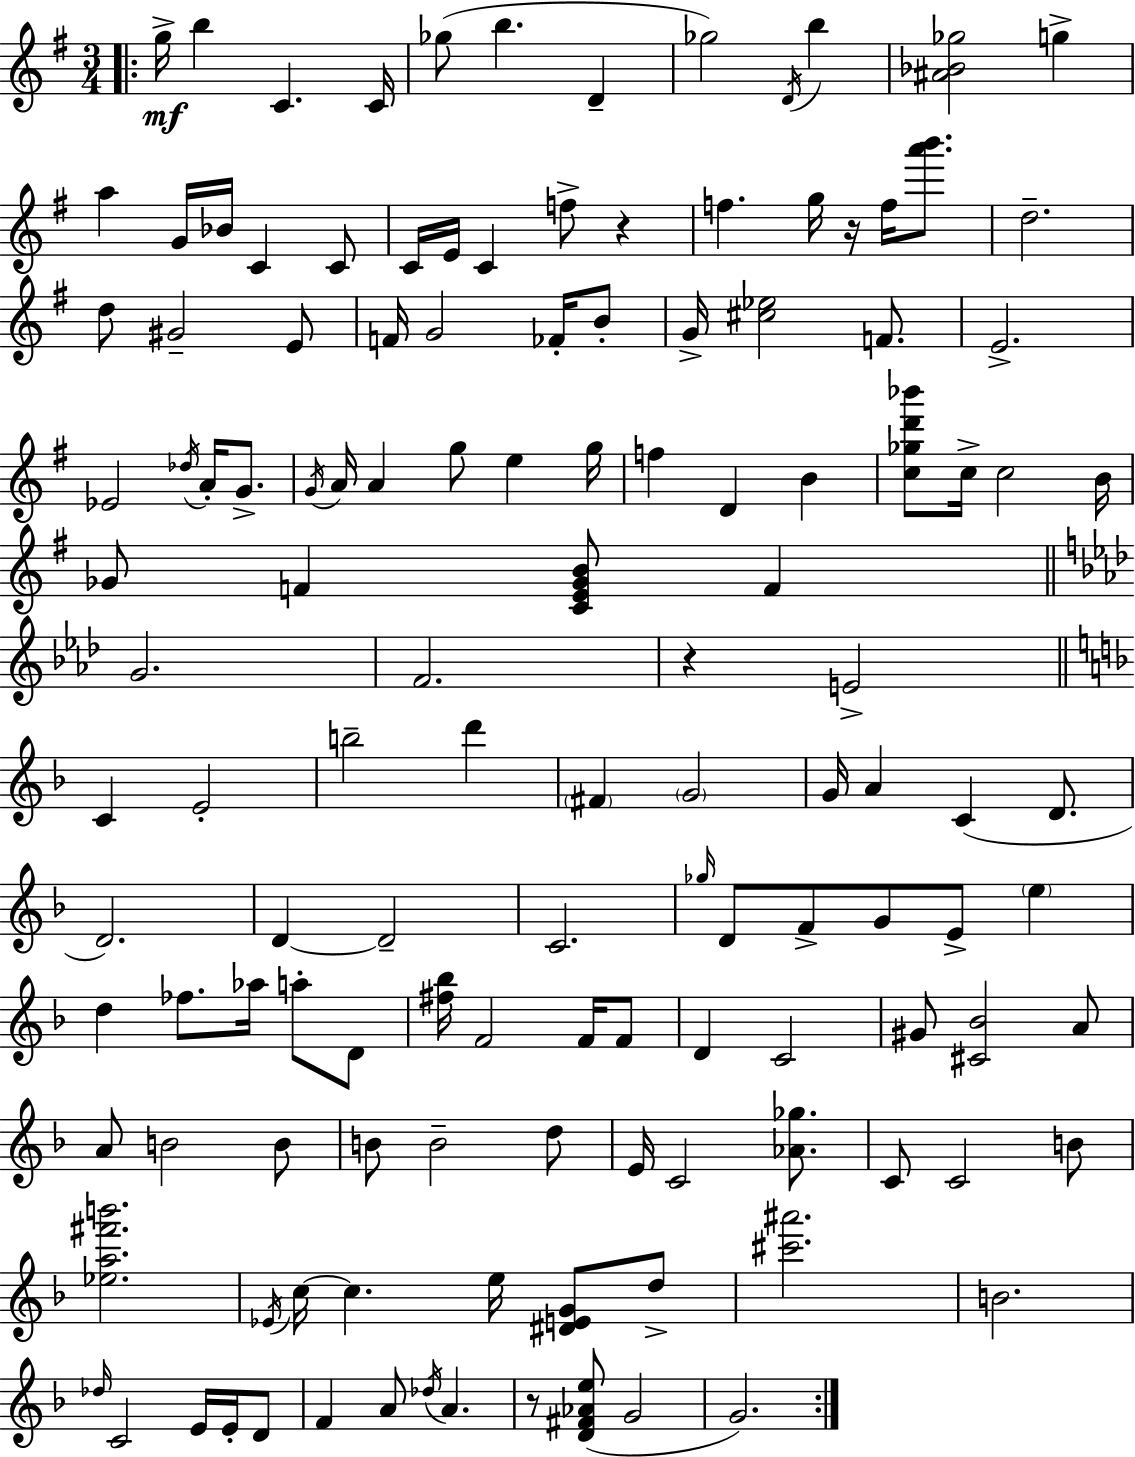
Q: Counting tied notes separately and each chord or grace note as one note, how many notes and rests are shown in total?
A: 132